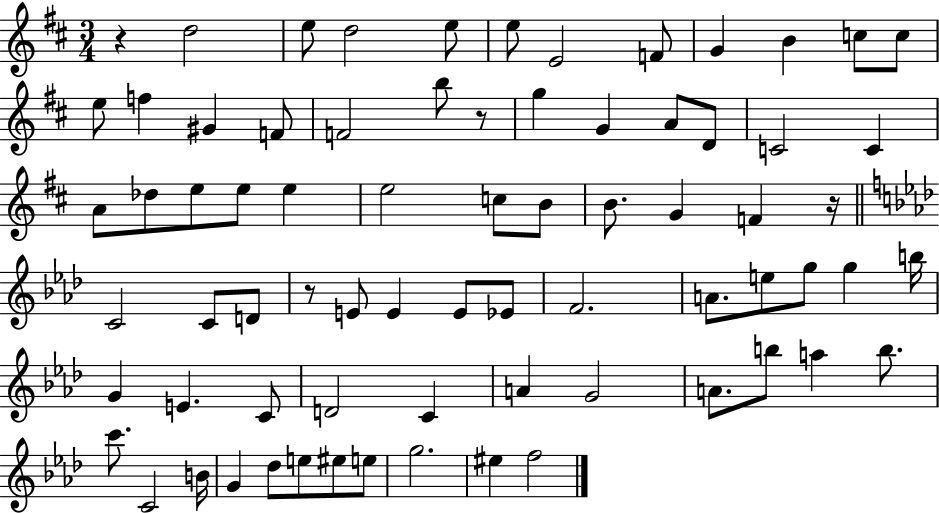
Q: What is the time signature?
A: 3/4